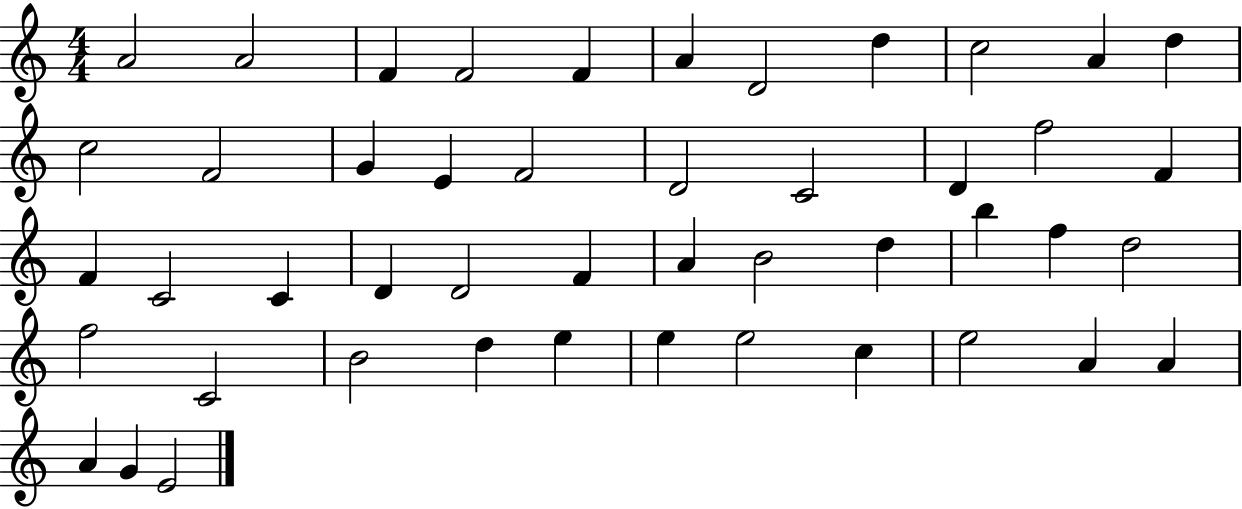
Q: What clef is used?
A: treble